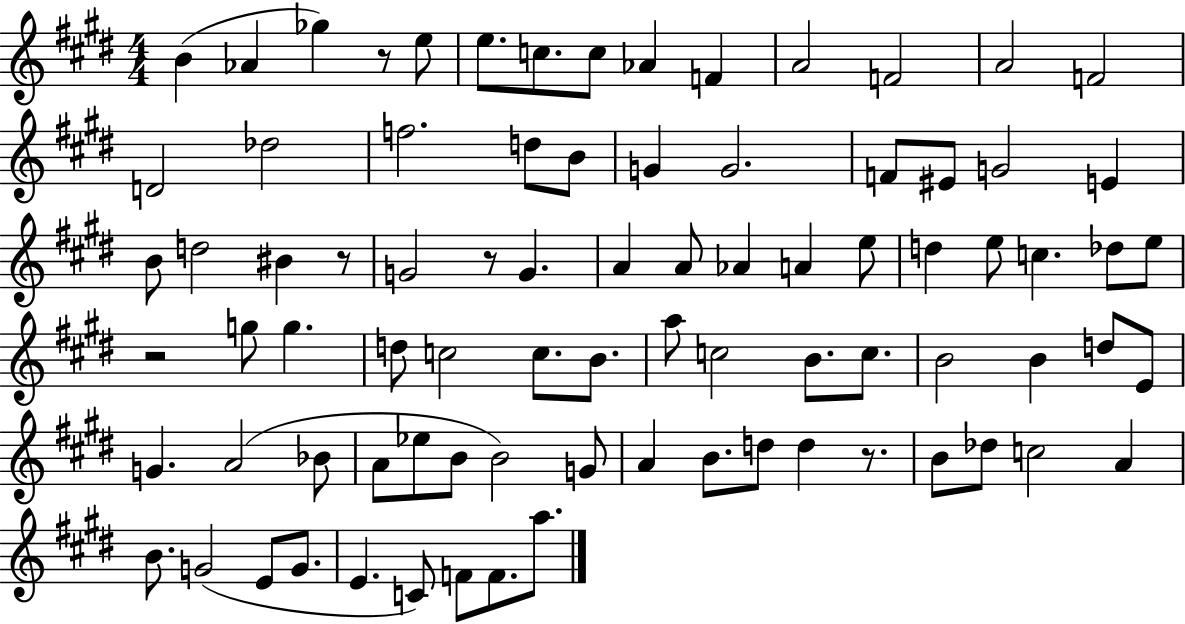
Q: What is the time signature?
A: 4/4